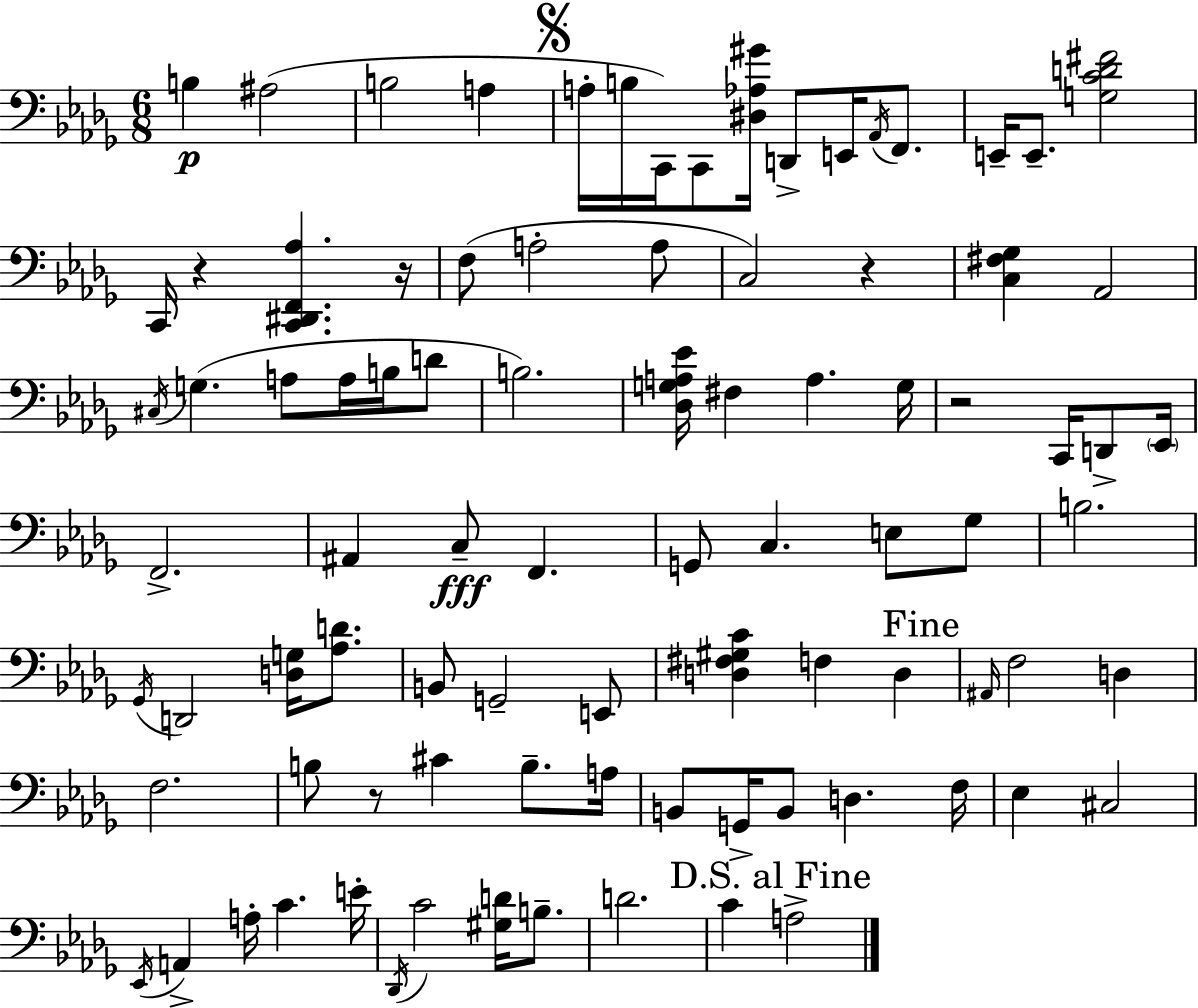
{
  \clef bass
  \numericTimeSignature
  \time 6/8
  \key bes \minor
  b4\p ais2( | b2 a4 | \mark \markup { \musicglyph "scripts.segno" } a16-. b16 c,16) c,8 <dis aes gis'>16 d,8-> e,16 \acciaccatura { aes,16 } f,8. | e,16-- e,8.-- <g c' d' fis'>2 | \break c,16 r4 <c, dis, f, aes>4. r16 | f8( a2-. a8 | c2) r4 | <c fis ges>4 aes,2 | \break \acciaccatura { cis16 } g4.( a8 a16 b16 d'8 | b2.) | <des g a ees'>16 fis4 a4. g16 | r2 c,16 d,8-> \parenthesize ees,16 | \break f,2.-> | ais,4 c8--\fff f,4. | g,8 c4. e8 ges8 | b2. | \break \acciaccatura { ges,16 } d,2 <d g>16 <aes d'>8. | b,8 g,2-- e,8 | <d fis gis c'>4 f4 d4 | \once \override Score.RehearsalMark.break-visibility = #begin-of-line-invisible \once \override Score.RehearsalMark.self-alignment-X = #RIGHT \mark "Fine" \grace { ais,16 } f2 d4 | \break f2. | b8 r8 cis'4 b8.-- a16 | b,8 g,16-> b,8 d4. f16 | ees4 cis2 | \break \acciaccatura { ees,16 } a,4-> a16-. c'4. e'16-. | \acciaccatura { des,16 } c'2 <gis d'>16 b8.-- | d'2. | c'4 a2-> | \break \once \override Score.RehearsalMark.break-visibility = #begin-of-line-invisible \once \override Score.RehearsalMark.self-alignment-X = #RIGHT \mark "D.S. al Fine" \bar "|."
}